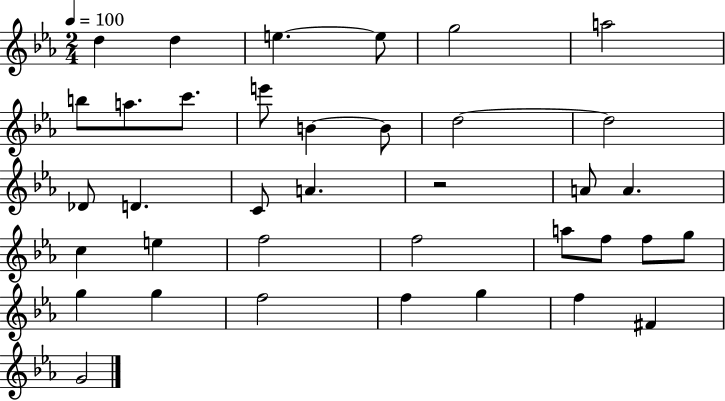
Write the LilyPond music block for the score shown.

{
  \clef treble
  \numericTimeSignature
  \time 2/4
  \key ees \major
  \tempo 4 = 100
  d''4 d''4 | e''4.~ e''8 | g''2 | a''2 | \break b''8 a''8. c'''8. | e'''8 b'4~ b'8 | d''2~ | d''2 | \break des'8 d'4. | c'8 a'4. | r2 | a'8 a'4. | \break c''4 e''4 | f''2 | f''2 | a''8 f''8 f''8 g''8 | \break g''4 g''4 | f''2 | f''4 g''4 | f''4 fis'4 | \break g'2 | \bar "|."
}